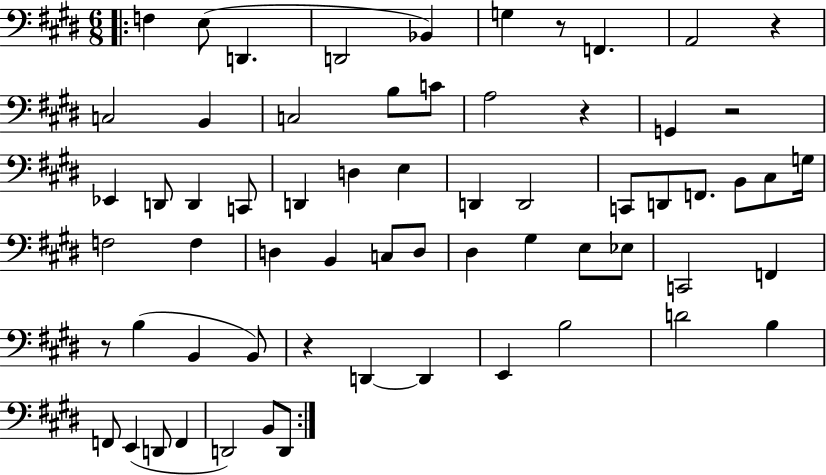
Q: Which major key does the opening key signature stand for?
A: E major